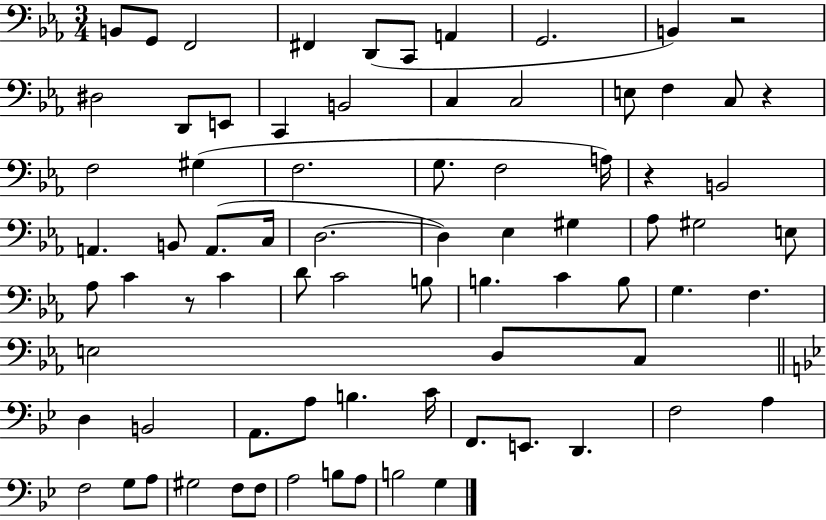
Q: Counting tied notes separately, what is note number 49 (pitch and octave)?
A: E3